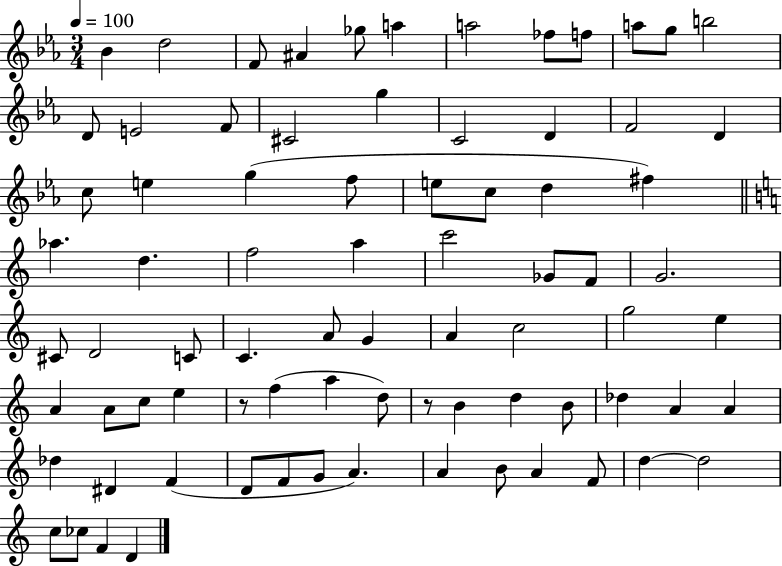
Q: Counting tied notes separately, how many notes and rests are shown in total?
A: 79